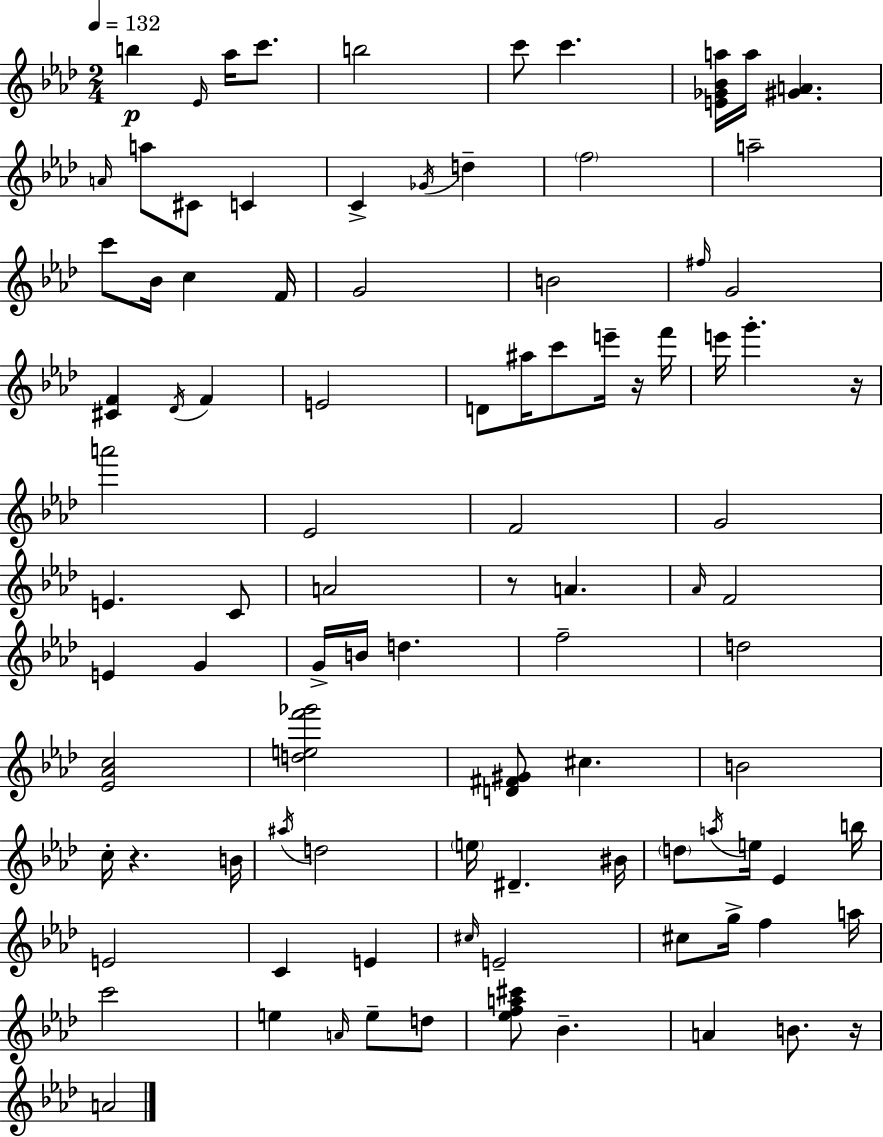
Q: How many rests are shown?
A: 5